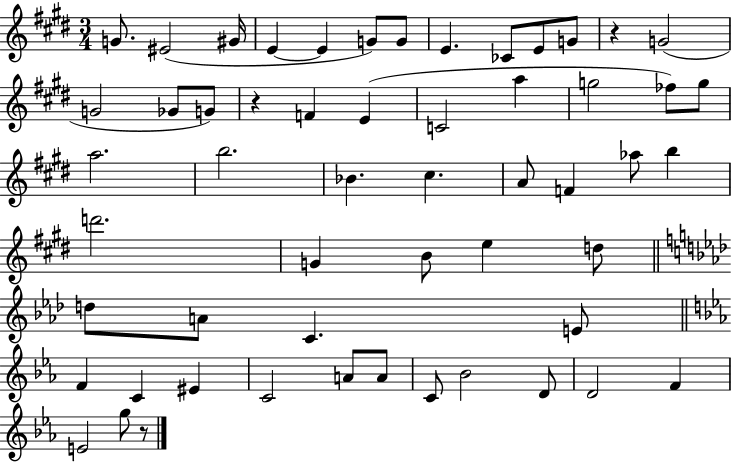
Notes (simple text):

G4/e. E#4/h G#4/s E4/q E4/q G4/e G4/e E4/q. Cb4/e E4/e G4/e R/q G4/h G4/h Gb4/e G4/e R/q F4/q E4/q C4/h A5/q G5/h Fb5/e G5/e A5/h. B5/h. Bb4/q. C#5/q. A4/e F4/q Ab5/e B5/q D6/h. G4/q B4/e E5/q D5/e D5/e A4/e C4/q. E4/e F4/q C4/q E#4/q C4/h A4/e A4/e C4/e Bb4/h D4/e D4/h F4/q E4/h G5/e R/e